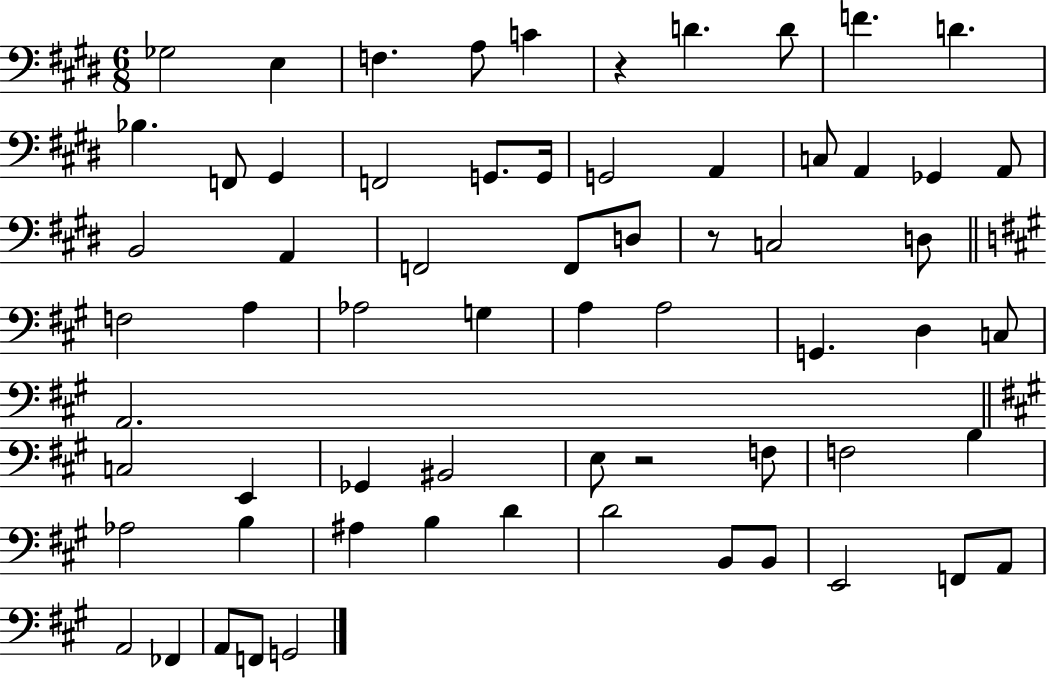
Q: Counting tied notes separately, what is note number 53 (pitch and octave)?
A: B2